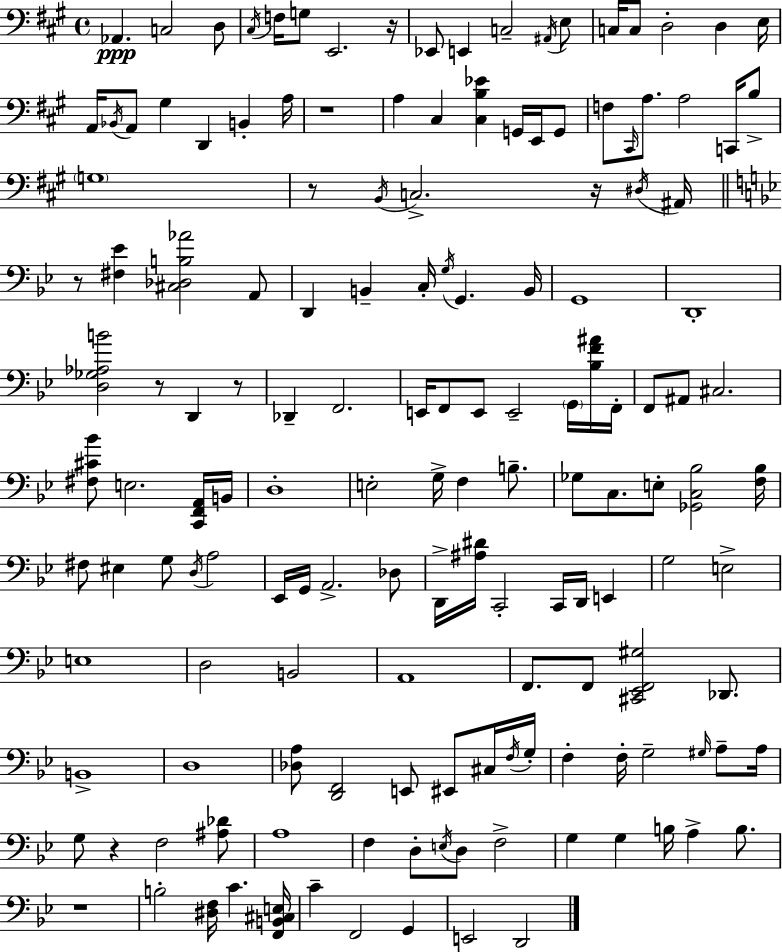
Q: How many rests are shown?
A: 9